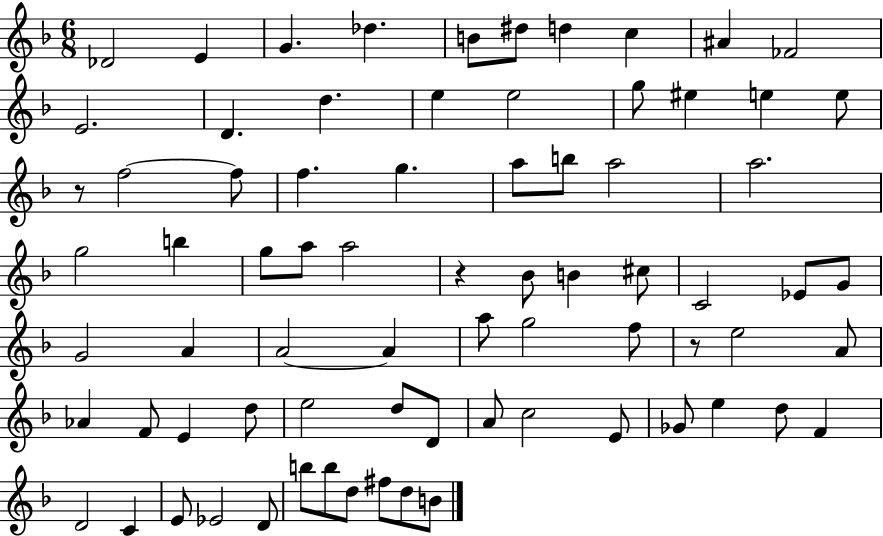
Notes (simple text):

Db4/h E4/q G4/q. Db5/q. B4/e D#5/e D5/q C5/q A#4/q Fb4/h E4/h. D4/q. D5/q. E5/q E5/h G5/e E#5/q E5/q E5/e R/e F5/h F5/e F5/q. G5/q. A5/e B5/e A5/h A5/h. G5/h B5/q G5/e A5/e A5/h R/q Bb4/e B4/q C#5/e C4/h Eb4/e G4/e G4/h A4/q A4/h A4/q A5/e G5/h F5/e R/e E5/h A4/e Ab4/q F4/e E4/q D5/e E5/h D5/e D4/e A4/e C5/h E4/e Gb4/e E5/q D5/e F4/q D4/h C4/q E4/e Eb4/h D4/e B5/e B5/e D5/e F#5/e D5/e B4/e